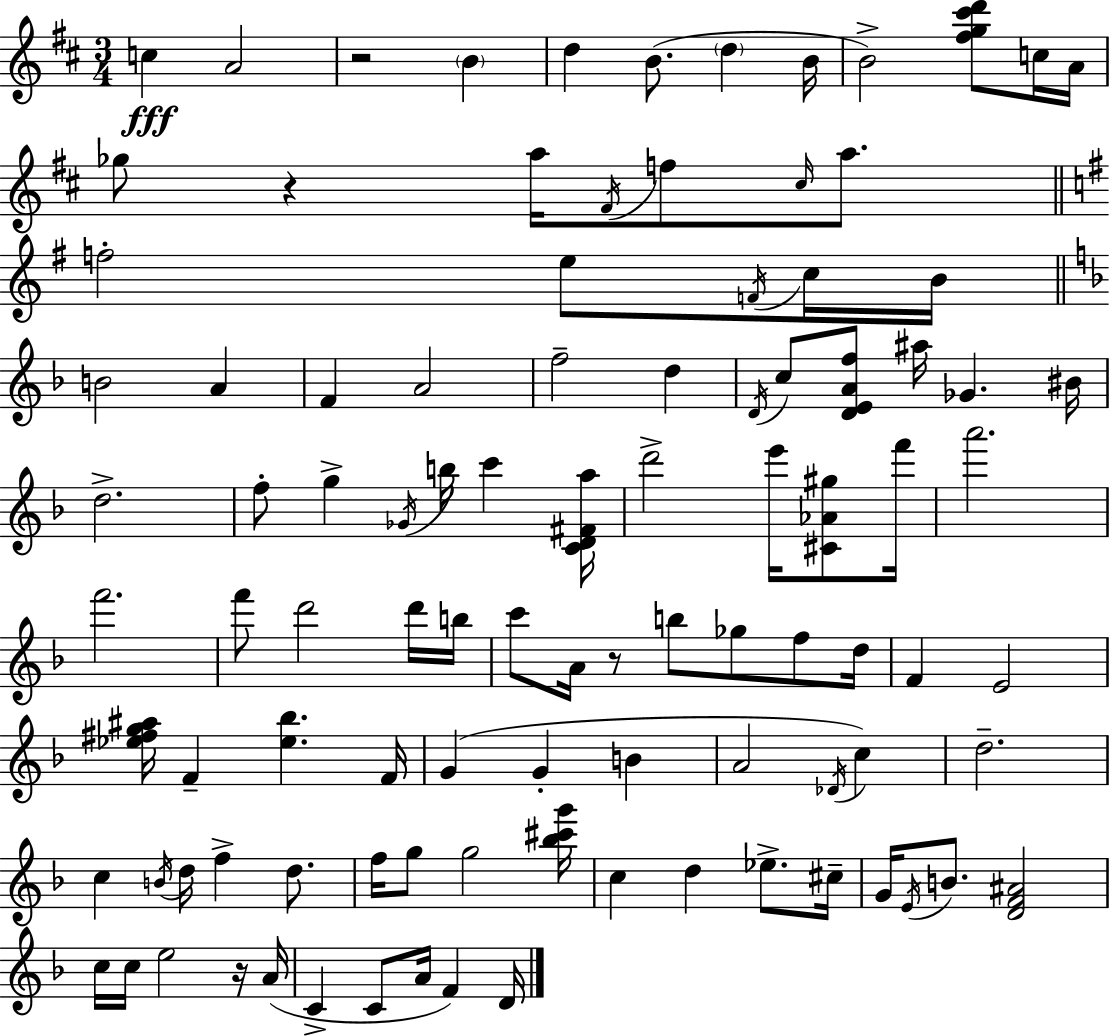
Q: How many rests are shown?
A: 4